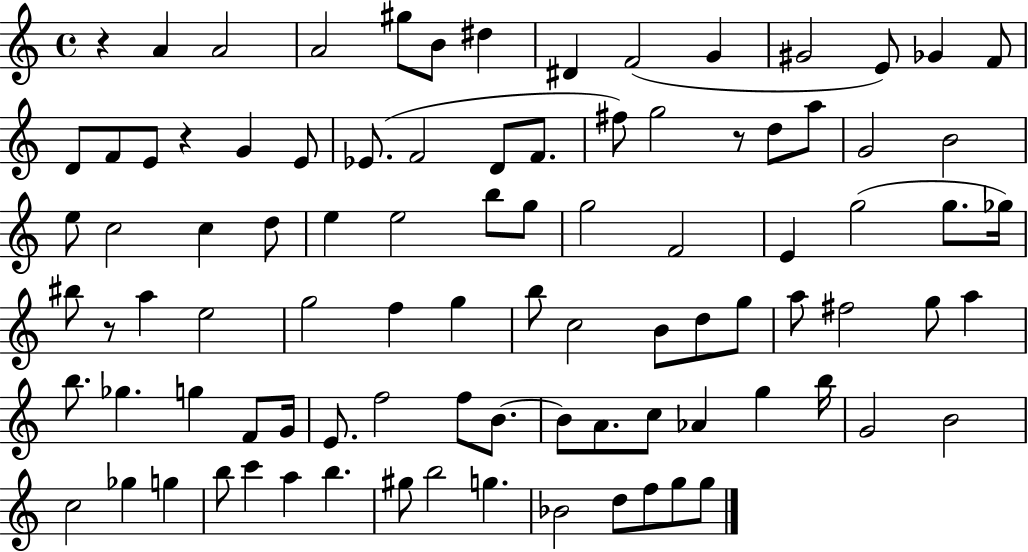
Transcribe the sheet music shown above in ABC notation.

X:1
T:
M:C
L:1/8
K:C
z2 A2 A4 | A4 ^g B ^d2 | ^D2 (F4 G2 | ^G4 E) _G2 F |
D F E z2 G2 E | (_E3/2 F4 D F3/2 | ^f) g4 z d a | G4 B4 |
e c4 c2 d | e2 e4 b g | g4 F4 | E2 (g4 g3/2 _g/2) |
^b z a2 e4 | g4 f2 g2 | b c4 B d g | a ^f4 g a2 |
b3/2 _g3 =g2 F =G/2 | E3/2 f4 f B3/2- | B A3/2 c _A2 g2 b/2 | G4 B4 |
c4 _g2 =g2 | b c'2 a2 b3 | ^g b4 =g3 | _B4 d f g g |]